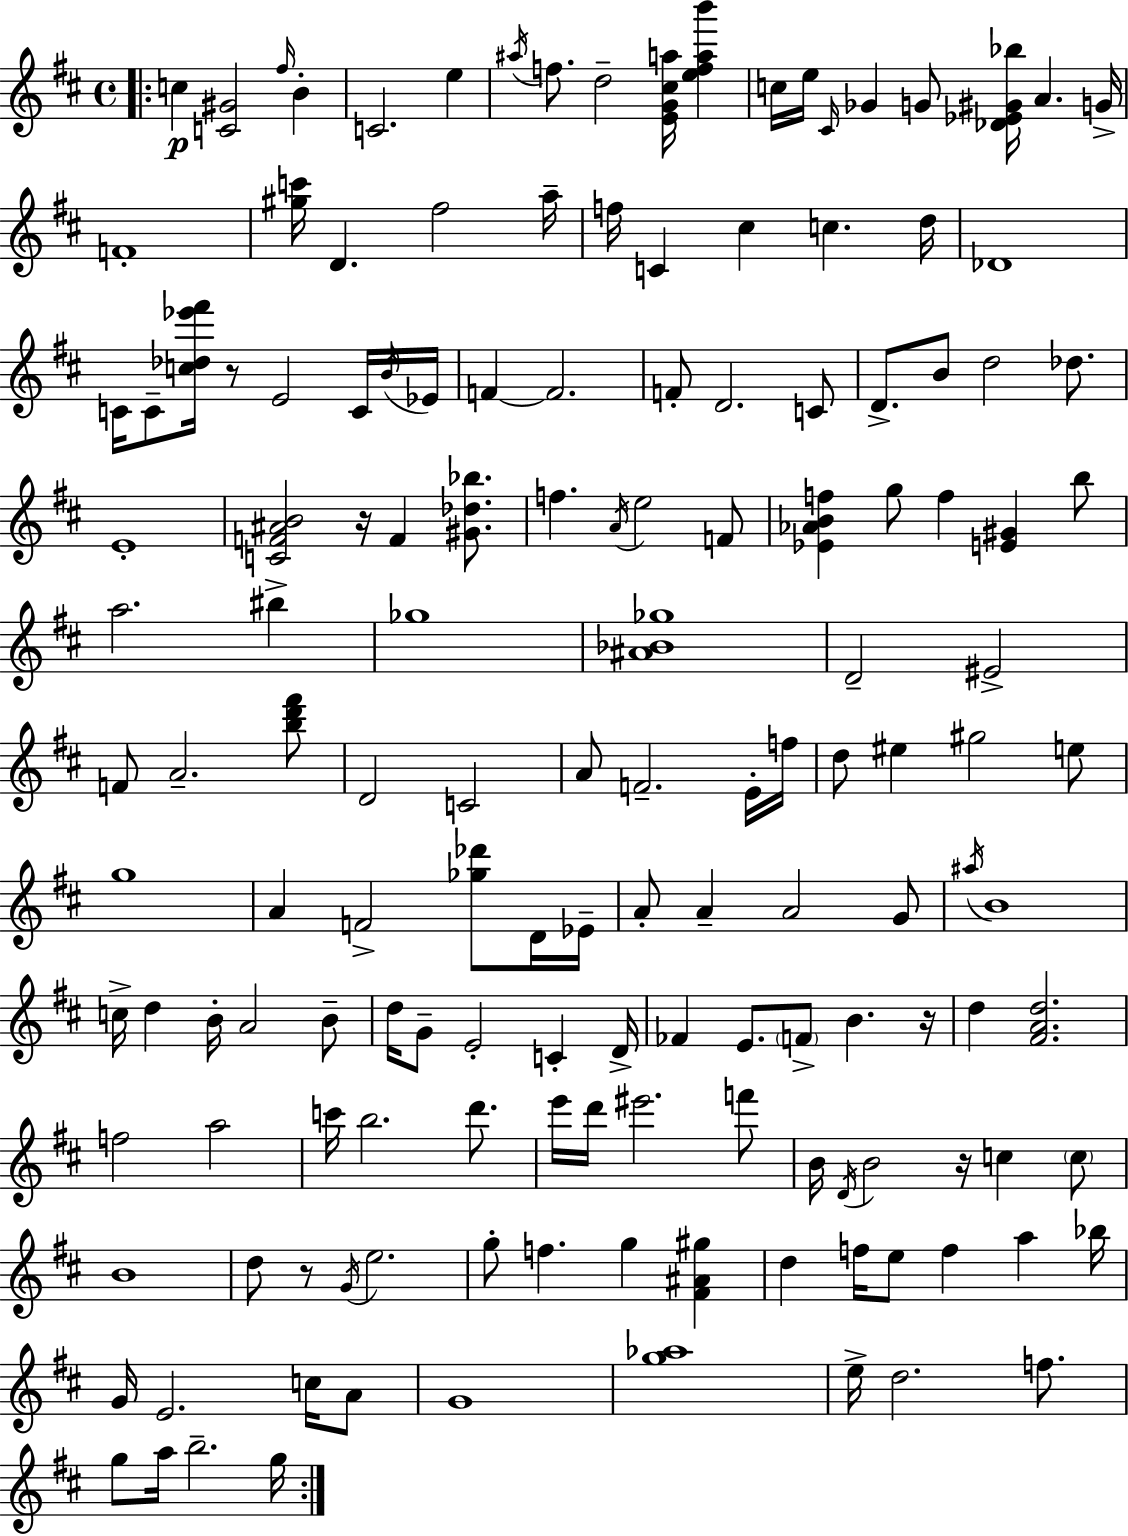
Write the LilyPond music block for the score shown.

{
  \clef treble
  \time 4/4
  \defaultTimeSignature
  \key d \major
  \repeat volta 2 { \bar ".|:" c''4\p <c' gis'>2 \grace { fis''16 } b'4-. | c'2. e''4 | \acciaccatura { ais''16 } f''8. d''2-- <e' g' cis'' a''>16 <e'' f'' a'' b'''>4 | c''16 e''16 \grace { cis'16 } ges'4 g'8 <des' ees' gis' bes''>16 a'4. g'16-> | \break f'1-. | <gis'' c'''>16 d'4. fis''2 a''16-- | f''16 c'4 cis''4 c''4. d''16 | des'1 | \break c'16 c'8-- <c'' des'' ees''' fis'''>16 r8 e'2 c'16 \acciaccatura { b'16 } ees'16 | f'4~ f'2. | f'8-. d'2. c'8 | d'8.-> b'8 d''2 des''8. | \break e'1-. | <c' f' ais' b'>2 r16 f'4 <gis' des'' bes''>8. | f''4. \acciaccatura { a'16 } e''2 f'8 | <ees' aes' b' f''>4 g''8 f''4 <e' gis'>4 b''8 | \break a''2. bis''4-> | ges''1 | <ais' bes' ges''>1 | d'2-- eis'2-> | \break f'8 a'2.-- <b'' d''' fis'''>8 | d'2 c'2 | a'8 f'2.-- e'16-. f''16 | d''8 eis''4 gis''2 e''8 | \break g''1 | a'4 f'2-> <ges'' des'''>8 d'16 ees'16-- | a'8-. a'4-- a'2 g'8 | \acciaccatura { ais''16 } b'1 | \break c''16-> d''4 b'16-. a'2 b'8-- | d''16 g'8-- e'2-. c'4-. d'16-> | fes'4 e'8. \parenthesize f'8-> b'4. r16 | d''4 <fis' a' d''>2. | \break f''2 a''2 | c'''16 b''2. d'''8. | e'''16 d'''16 eis'''2. f'''8 | b'16 \acciaccatura { d'16 } b'2 r16 c''4 \parenthesize c''8 | \break b'1 | d''8 r8 \acciaccatura { g'16 } e''2. | g''8-. f''4. g''4 <fis' ais' gis''>4 | d''4 f''16 e''8 f''4 a''4 bes''16 | \break g'16 e'2. c''16 a'8 | g'1 | <g'' aes''>1 | e''16-> d''2. f''8. | \break g''8 a''16 b''2.-- g''16 | }
}